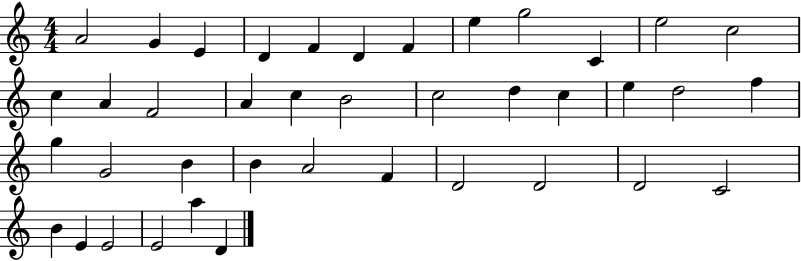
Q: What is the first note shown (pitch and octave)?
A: A4